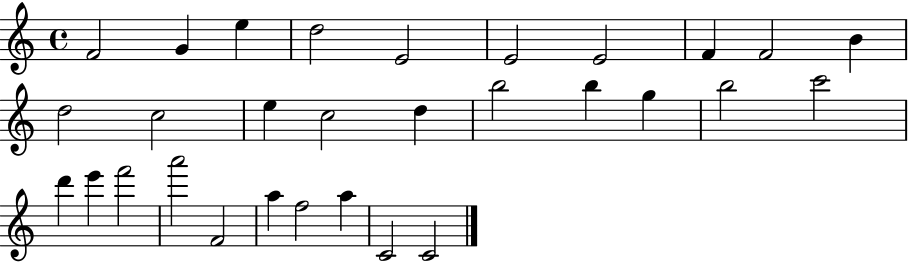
{
  \clef treble
  \time 4/4
  \defaultTimeSignature
  \key c \major
  f'2 g'4 e''4 | d''2 e'2 | e'2 e'2 | f'4 f'2 b'4 | \break d''2 c''2 | e''4 c''2 d''4 | b''2 b''4 g''4 | b''2 c'''2 | \break d'''4 e'''4 f'''2 | a'''2 f'2 | a''4 f''2 a''4 | c'2 c'2 | \break \bar "|."
}